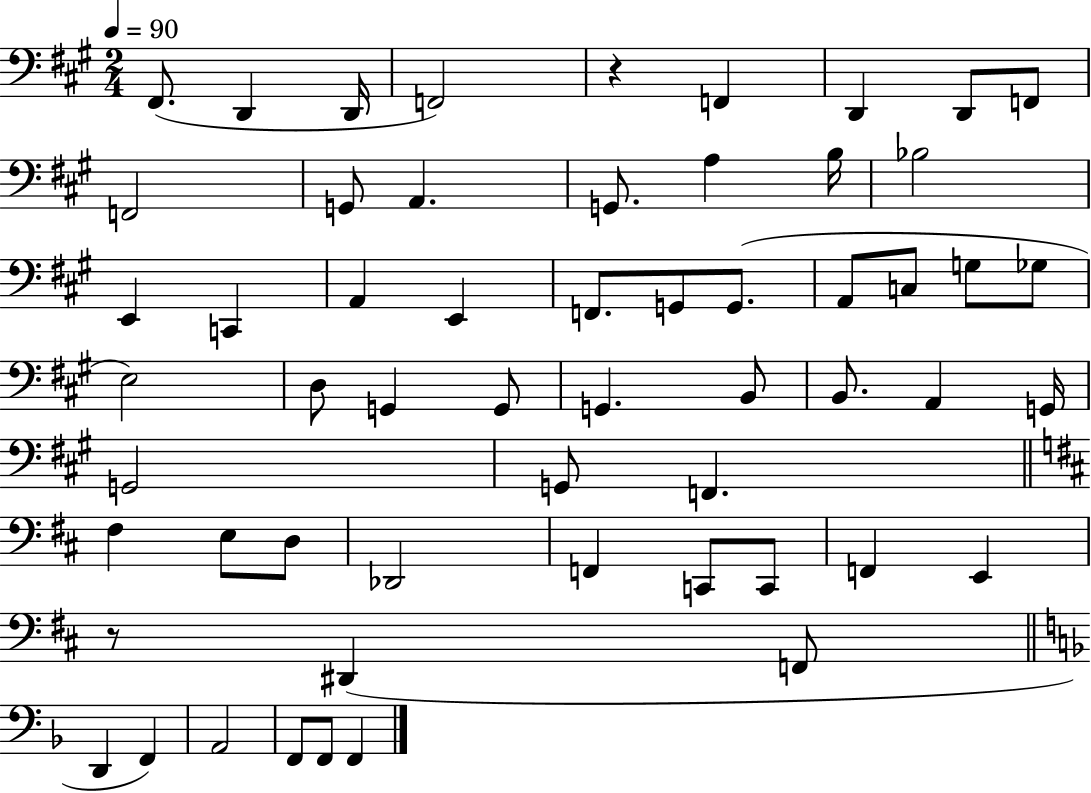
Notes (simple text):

F#2/e. D2/q D2/s F2/h R/q F2/q D2/q D2/e F2/e F2/h G2/e A2/q. G2/e. A3/q B3/s Bb3/h E2/q C2/q A2/q E2/q F2/e. G2/e G2/e. A2/e C3/e G3/e Gb3/e E3/h D3/e G2/q G2/e G2/q. B2/e B2/e. A2/q G2/s G2/h G2/e F2/q. F#3/q E3/e D3/e Db2/h F2/q C2/e C2/e F2/q E2/q R/e D#2/q F2/e D2/q F2/q A2/h F2/e F2/e F2/q